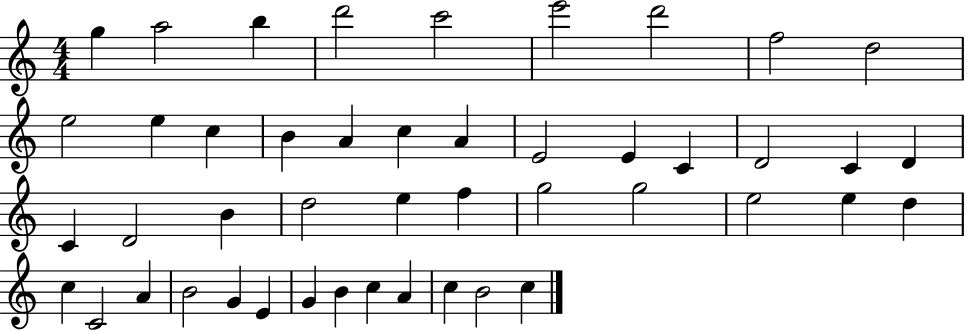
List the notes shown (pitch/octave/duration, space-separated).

G5/q A5/h B5/q D6/h C6/h E6/h D6/h F5/h D5/h E5/h E5/q C5/q B4/q A4/q C5/q A4/q E4/h E4/q C4/q D4/h C4/q D4/q C4/q D4/h B4/q D5/h E5/q F5/q G5/h G5/h E5/h E5/q D5/q C5/q C4/h A4/q B4/h G4/q E4/q G4/q B4/q C5/q A4/q C5/q B4/h C5/q